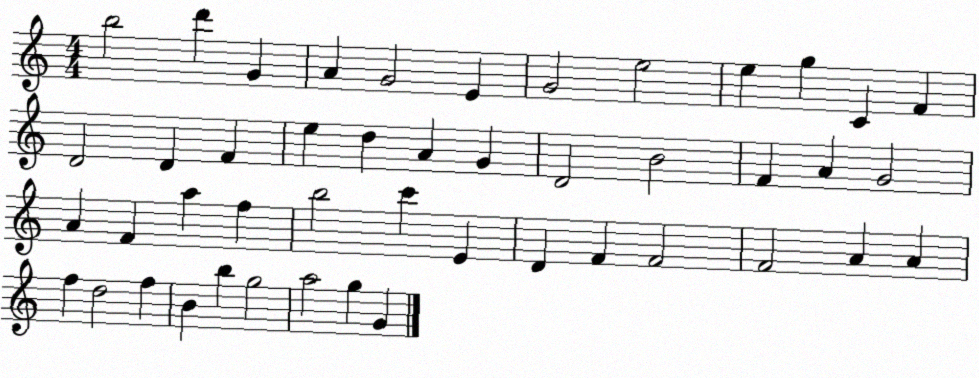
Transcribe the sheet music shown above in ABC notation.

X:1
T:
M:4/4
L:1/8
K:C
b4 d'2 G2 | A2 G4 E2 | G4 e4 | e2 g2 C2 F2 |
D4 D2 F2 | e2 d2 A2 G2 | D4 B4 | F2 A2 G4 |
A2 F2 a2 f2 | b4 c'2 E2 | D2 F2 F4 | F4 A2 A2 |
f2 d4 f2 | B2 b2 g4 | a4 g2 G2 |]